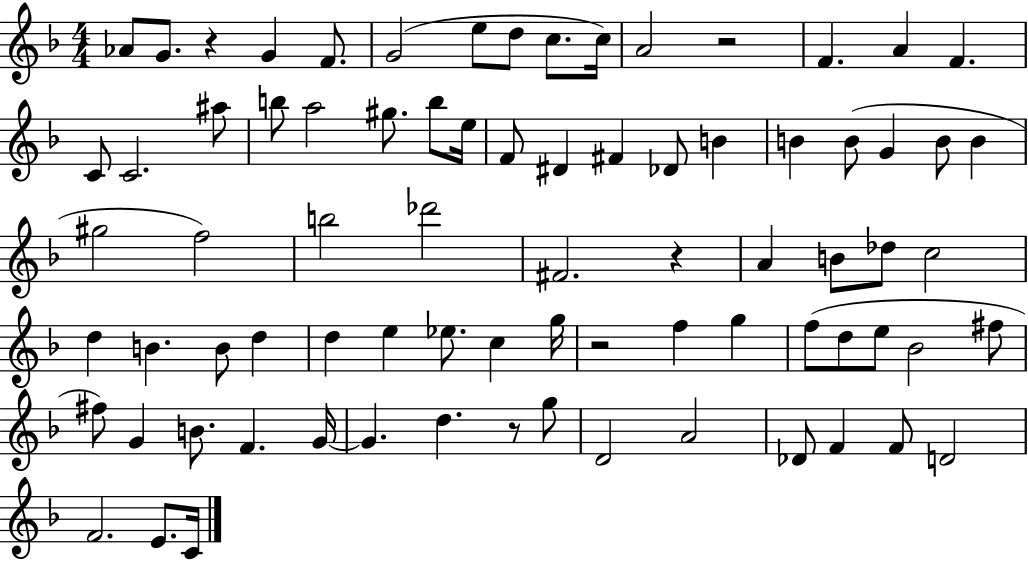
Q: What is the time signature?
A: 4/4